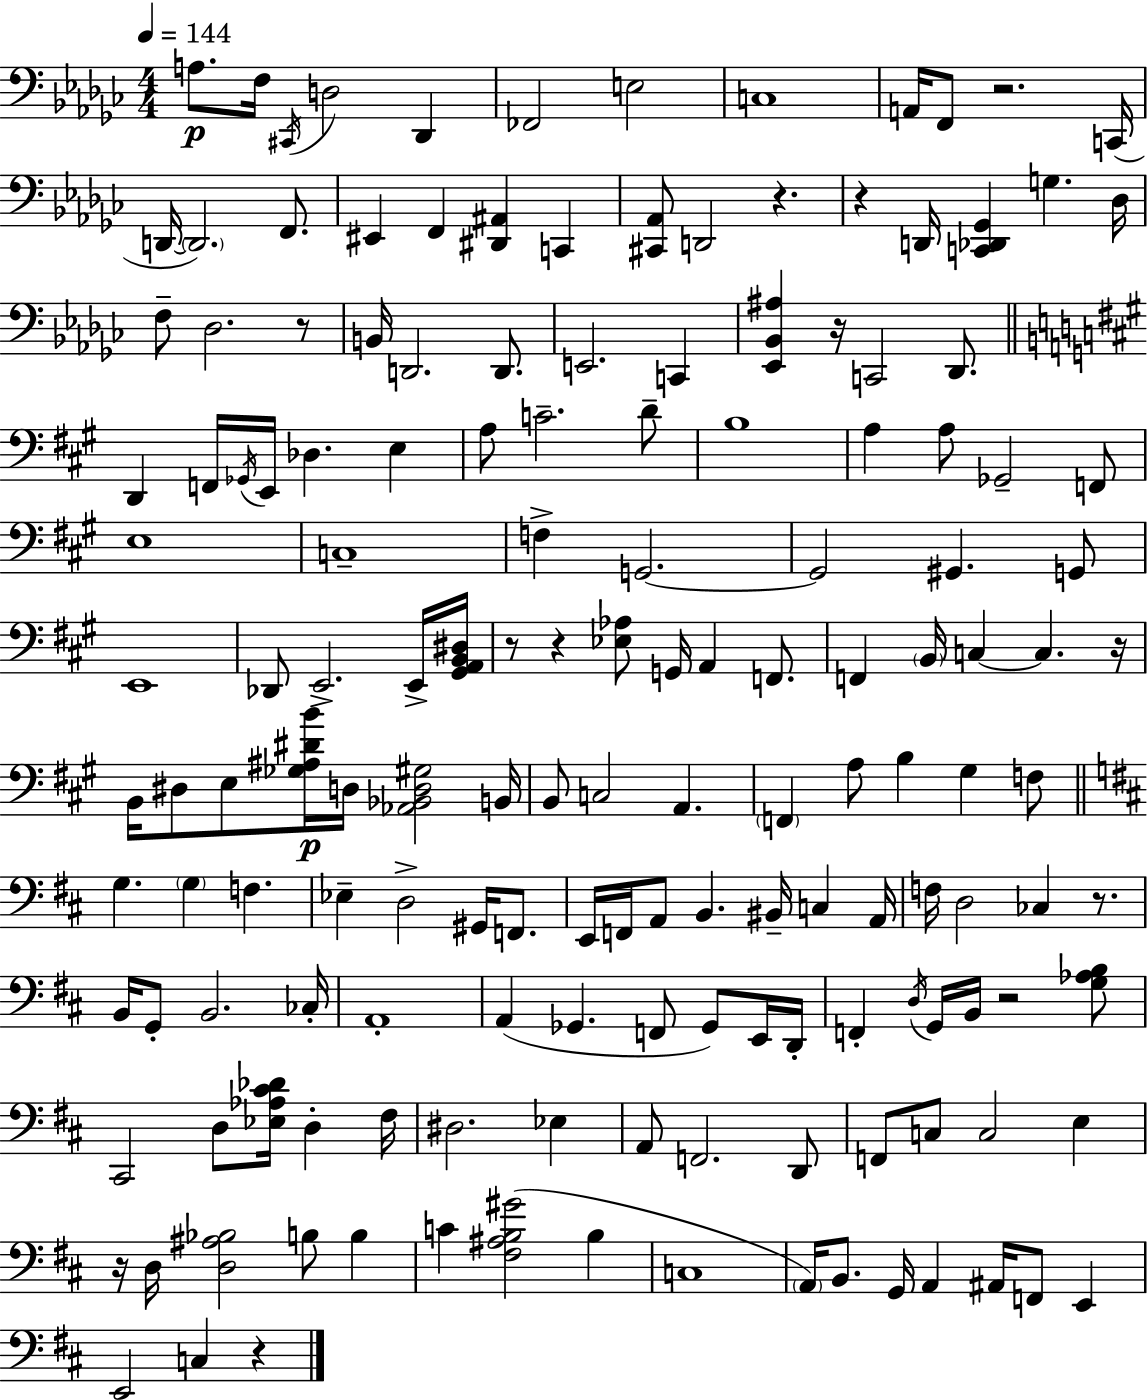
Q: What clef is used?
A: bass